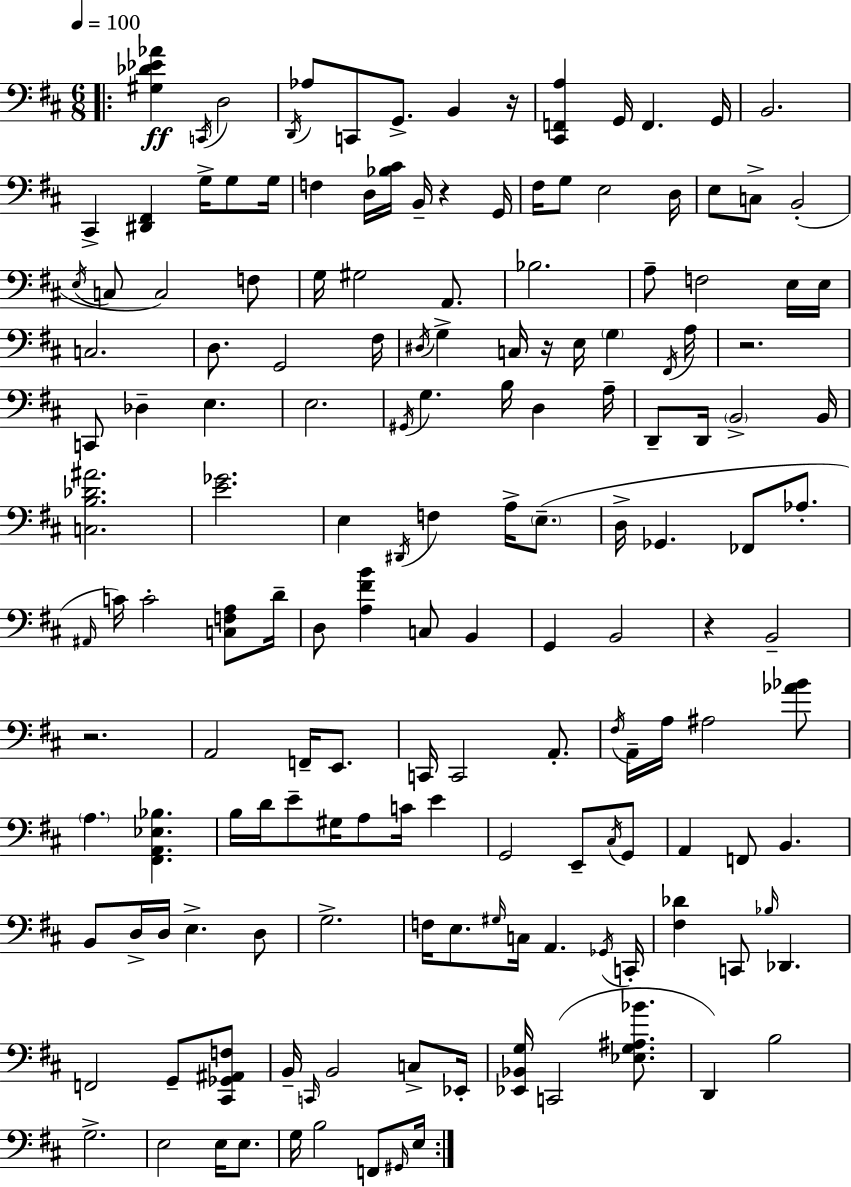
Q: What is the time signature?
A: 6/8